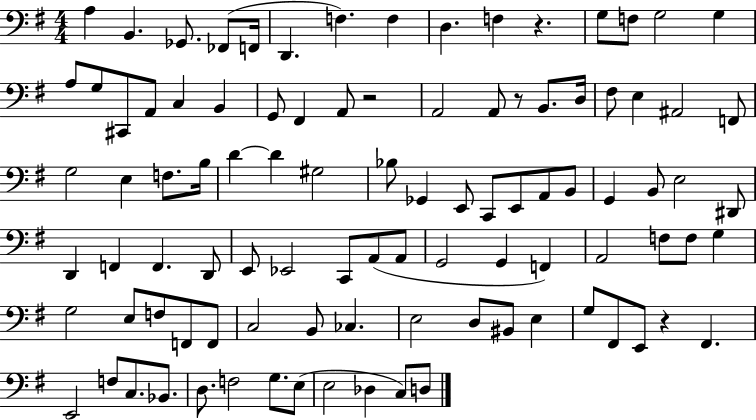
{
  \clef bass
  \numericTimeSignature
  \time 4/4
  \key g \major
  a4 b,4. ges,8. fes,8( f,16 | d,4. f4.) f4 | d4. f4 r4. | g8 f8 g2 g4 | \break a8 g8 cis,8 a,8 c4 b,4 | g,8 fis,4 a,8 r2 | a,2 a,8 r8 b,8. d16 | fis8 e4 ais,2 f,8 | \break g2 e4 f8. b16 | d'4~ d'4 gis2 | bes8 ges,4 e,8 c,8 e,8 a,8 b,8 | g,4 b,8 e2 dis,8 | \break d,4 f,4 f,4. d,8 | e,8 ees,2 c,8 a,8( a,8 | g,2 g,4 f,4) | a,2 f8 f8 g4 | \break g2 e8 f8 f,8 f,8 | c2 b,8 ces4. | e2 d8 bis,8 e4 | g8 fis,8 e,8 r4 fis,4. | \break e,2 f8 c8. bes,8. | d8. f2 g8. e8( | e2 des4 c8) d8 | \bar "|."
}